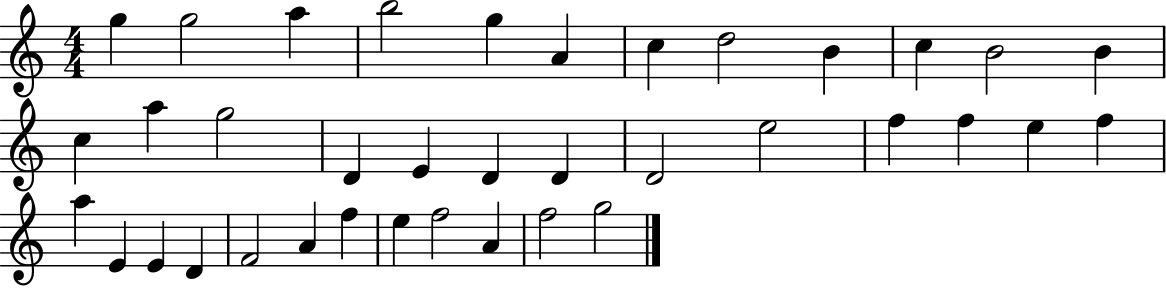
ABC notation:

X:1
T:
M:4/4
L:1/8
K:C
g2 g4 a2 | b4 g2 A2 | c2 d4 B2 | c2 B4 B2 |
c2 a2 g4 | D2 E2 D2 D2 | D4 e4 | f2 f2 e2 f2 |
a2 E2 E2 D2 | F4 A2 f2 | e2 f4 A2 | f4 g4 |]